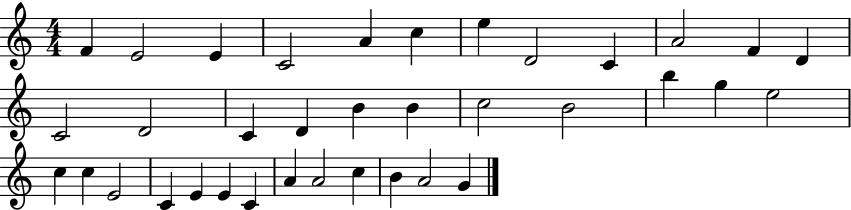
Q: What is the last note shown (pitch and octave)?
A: G4